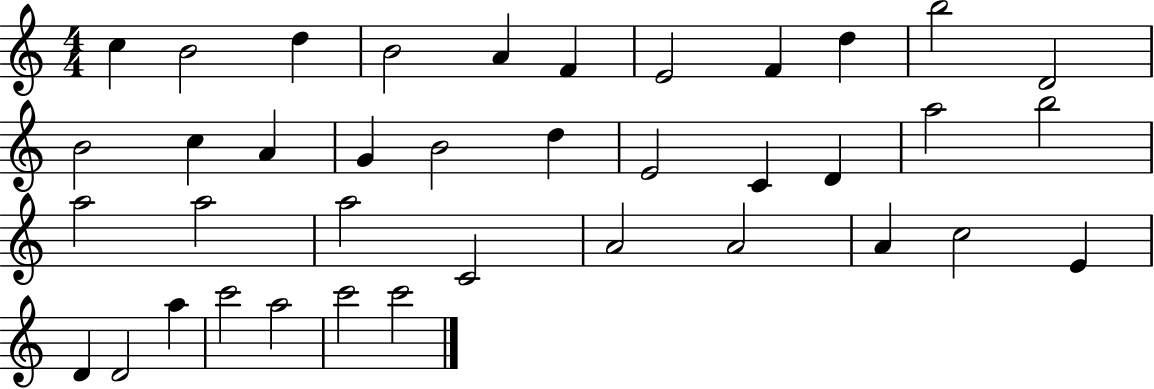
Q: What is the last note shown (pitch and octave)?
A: C6